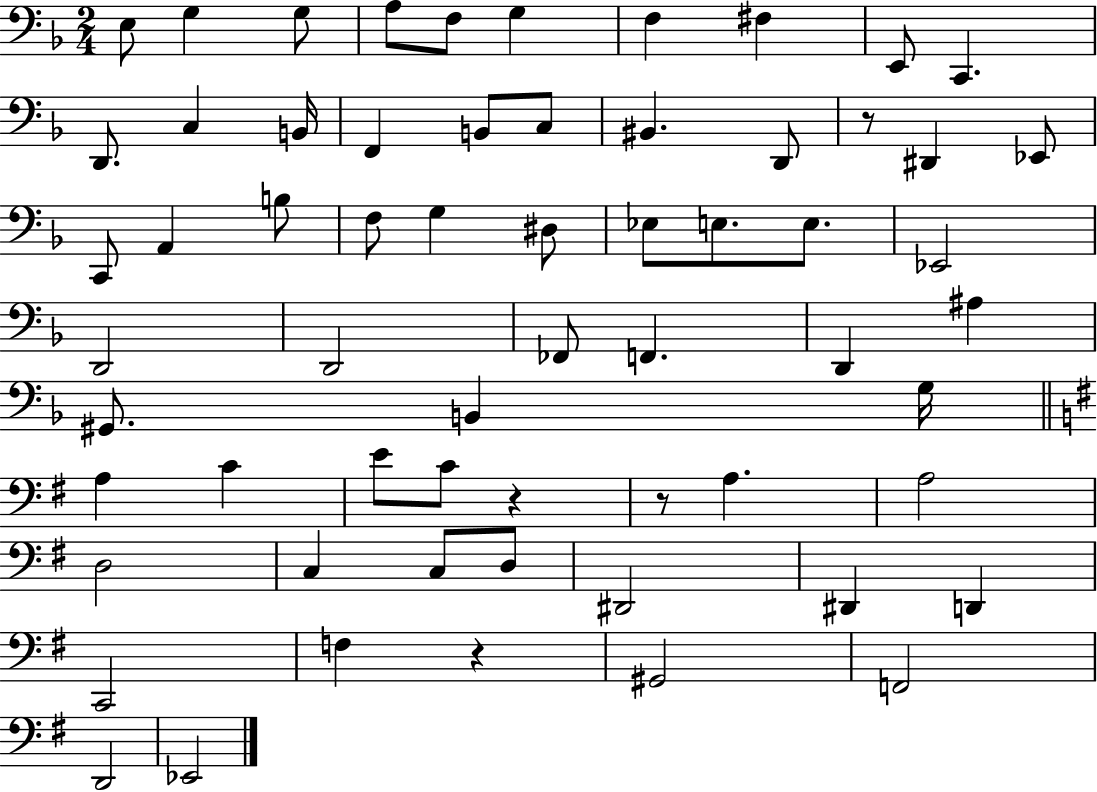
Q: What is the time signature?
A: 2/4